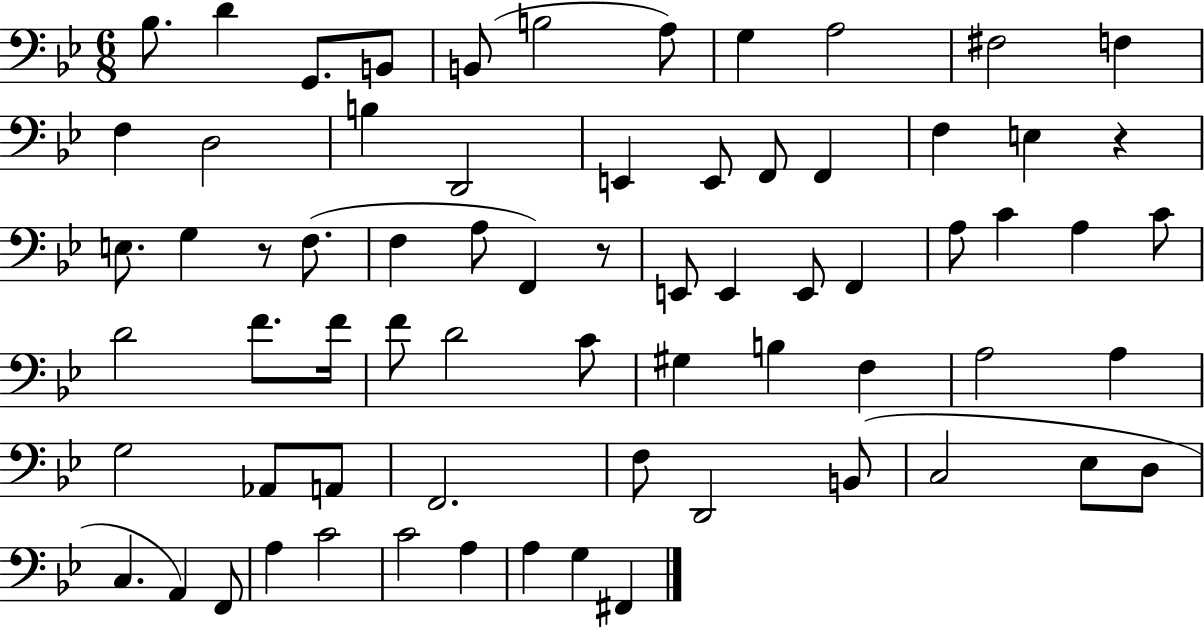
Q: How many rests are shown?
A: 3